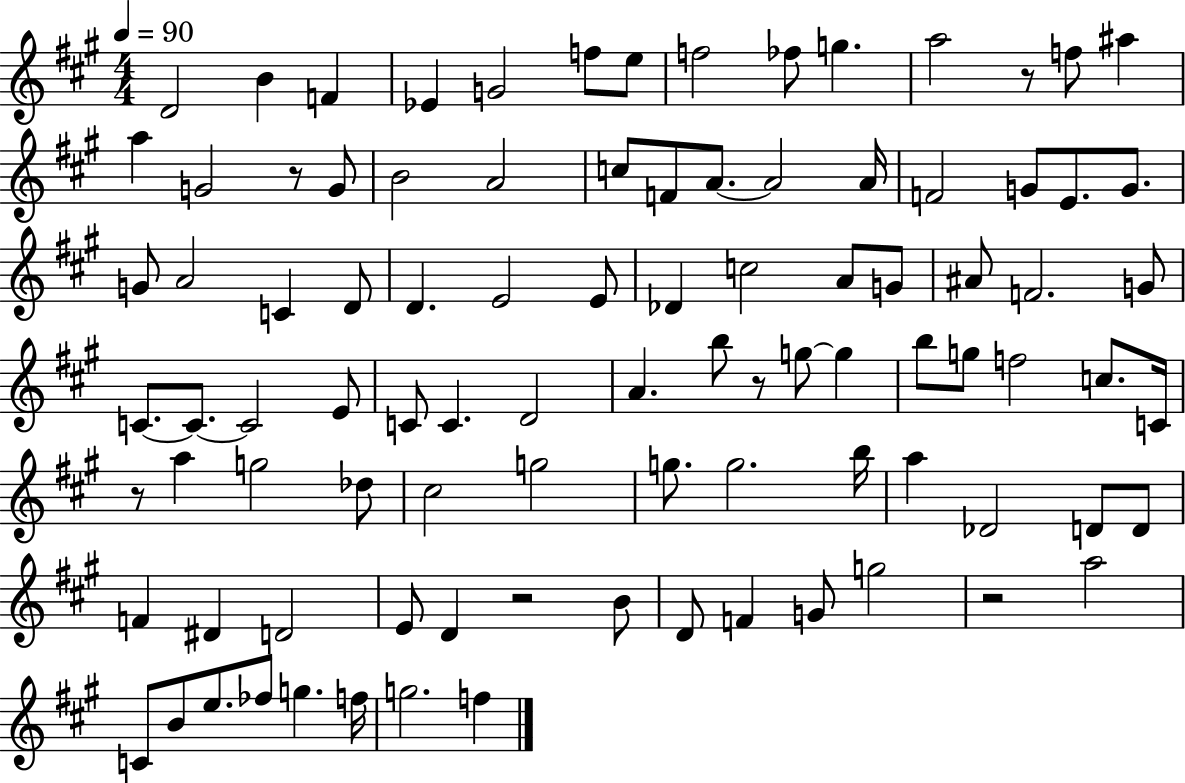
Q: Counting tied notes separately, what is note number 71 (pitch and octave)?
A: D#4